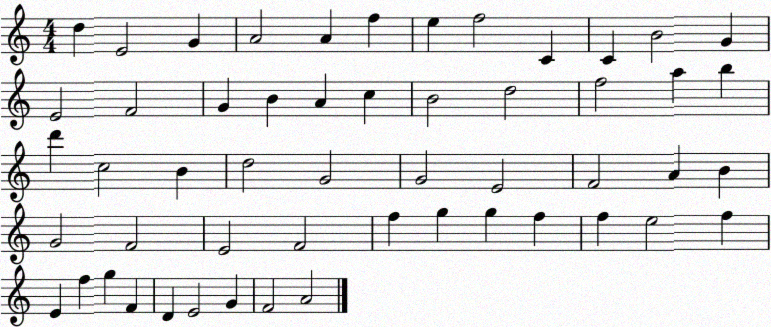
X:1
T:
M:4/4
L:1/8
K:C
d2 E4 G2 | A4 A2 f2 | e2 f4 C2 | C2 B4 G2 |
E4 F4 | G2 B2 A2 c2 | B4 d4 | f4 a2 b2 |
d'2 c4 B2 | d4 G4 | G4 E4 | F4 A2 B2 |
G4 F4 | E4 F4 | f2 g2 g2 f2 | f2 e4 f2 |
E2 f2 g2 F2 | D2 E4 G2 | F4 A4 |]